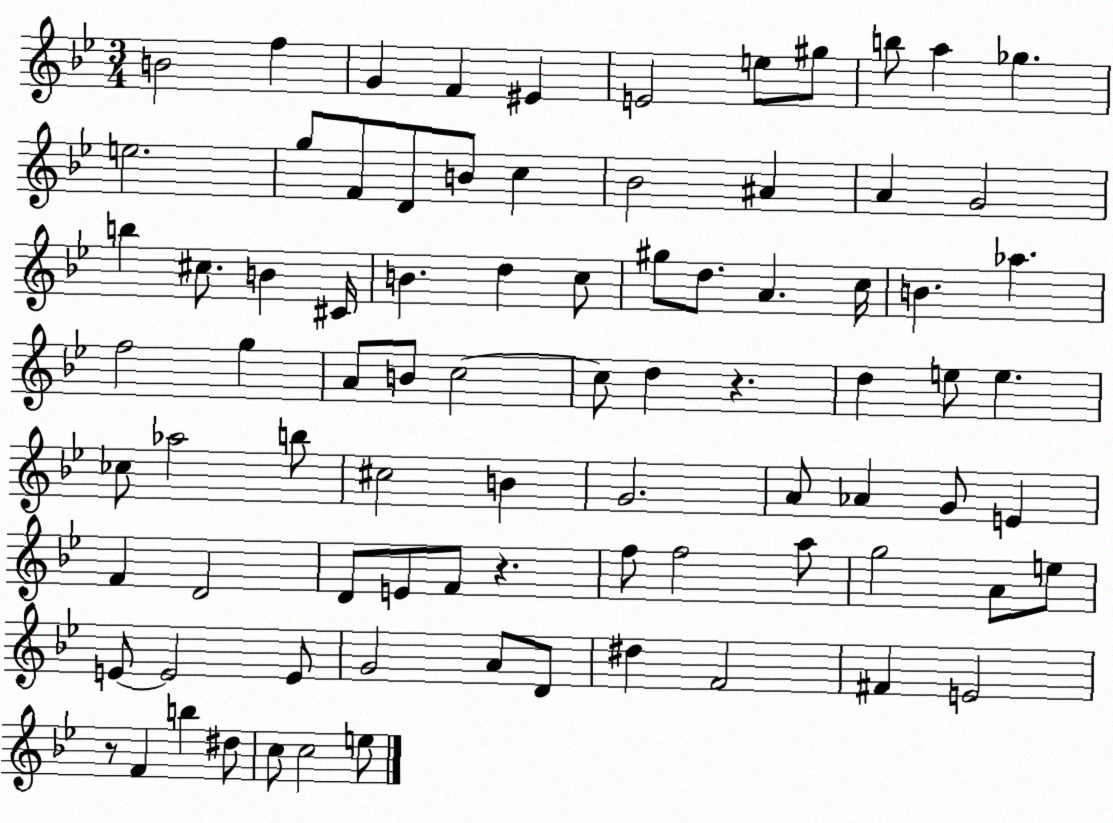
X:1
T:
M:3/4
L:1/8
K:Bb
=B4 f2 | G2 F2 ^E2 | =E4 =e ^g | =b a2 _g3 |
=e6 | g F D =B c2 | B4 ^A2 | A2 G4 |
=b2 ^c3/2 =B2 ^C/2 | =B3 d2 c | ^g d3/2 A3 c/2 | =B3 _a3 |
f4 g2 | A =B c4- | c d2 z3 | d2 =e =e3 |
_c _a4 =b | ^c4 =B2 | G6 | A _A2 G =E2 |
F2 D4 | D =E F z3 | f f4 a | g4 A =e |
=E- =E4 =E | G4 A D | ^d2 F4 | ^F2 =E4 |
z F2 =b2 ^d | c c4 =e |]